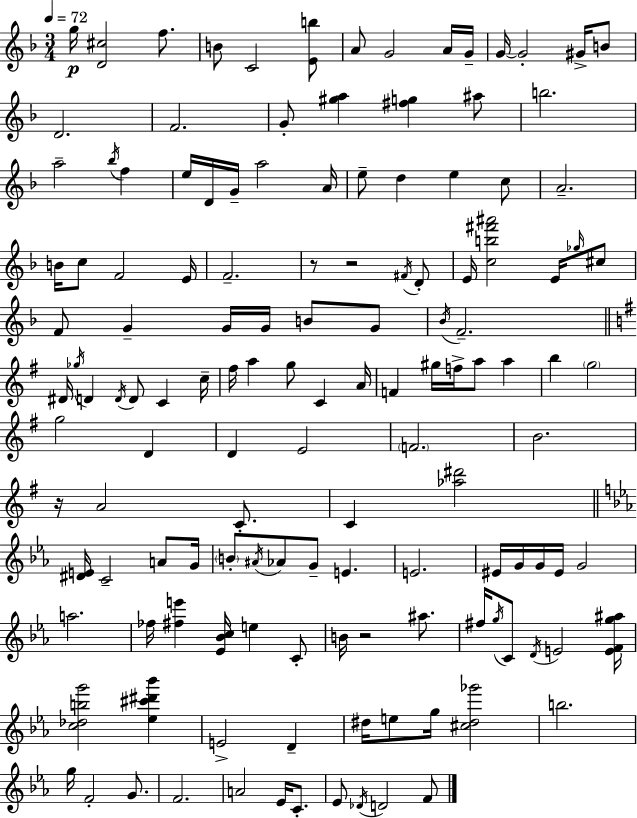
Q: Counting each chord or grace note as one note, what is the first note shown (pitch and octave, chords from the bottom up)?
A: G5